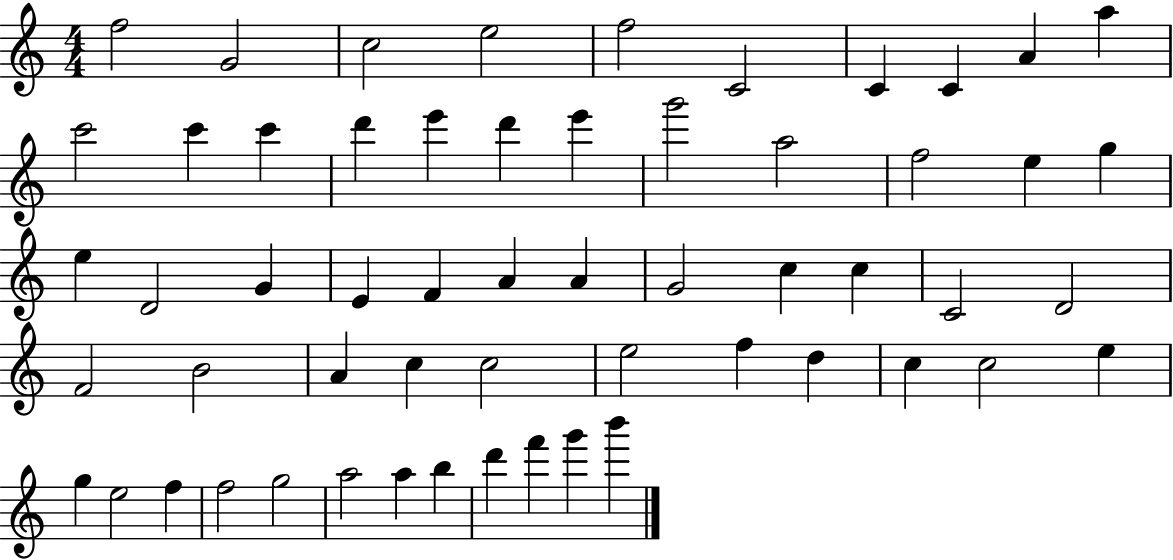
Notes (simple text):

F5/h G4/h C5/h E5/h F5/h C4/h C4/q C4/q A4/q A5/q C6/h C6/q C6/q D6/q E6/q D6/q E6/q G6/h A5/h F5/h E5/q G5/q E5/q D4/h G4/q E4/q F4/q A4/q A4/q G4/h C5/q C5/q C4/h D4/h F4/h B4/h A4/q C5/q C5/h E5/h F5/q D5/q C5/q C5/h E5/q G5/q E5/h F5/q F5/h G5/h A5/h A5/q B5/q D6/q F6/q G6/q B6/q